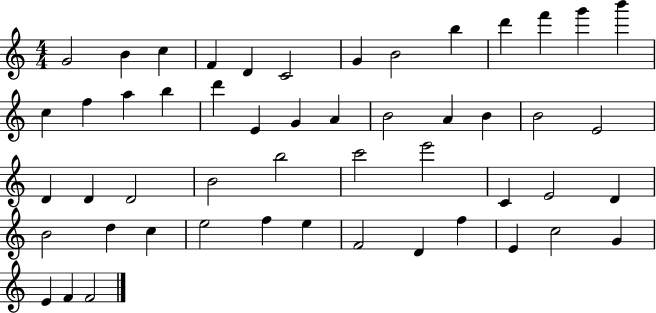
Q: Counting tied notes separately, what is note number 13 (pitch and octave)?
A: B6